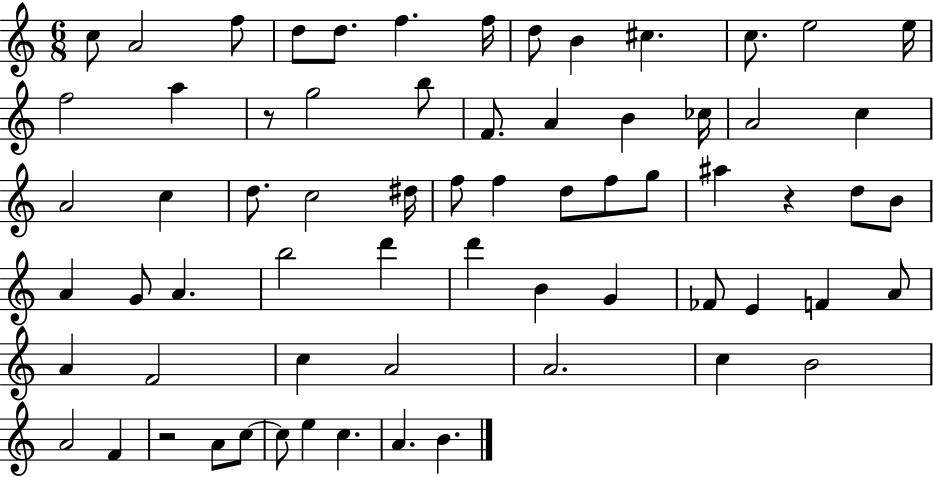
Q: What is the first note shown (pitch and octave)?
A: C5